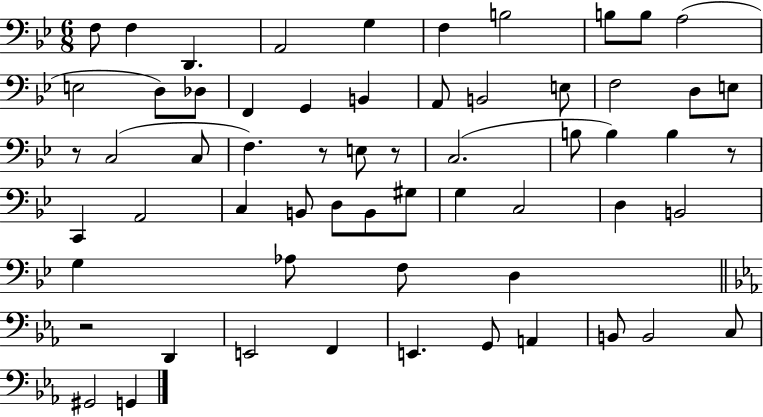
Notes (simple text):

F3/e F3/q D2/q. A2/h G3/q F3/q B3/h B3/e B3/e A3/h E3/h D3/e Db3/e F2/q G2/q B2/q A2/e B2/h E3/e F3/h D3/e E3/e R/e C3/h C3/e F3/q. R/e E3/e R/e C3/h. B3/e B3/q B3/q R/e C2/q A2/h C3/q B2/e D3/e B2/e G#3/e G3/q C3/h D3/q B2/h G3/q Ab3/e F3/e D3/q R/h D2/q E2/h F2/q E2/q. G2/e A2/q B2/e B2/h C3/e G#2/h G2/q